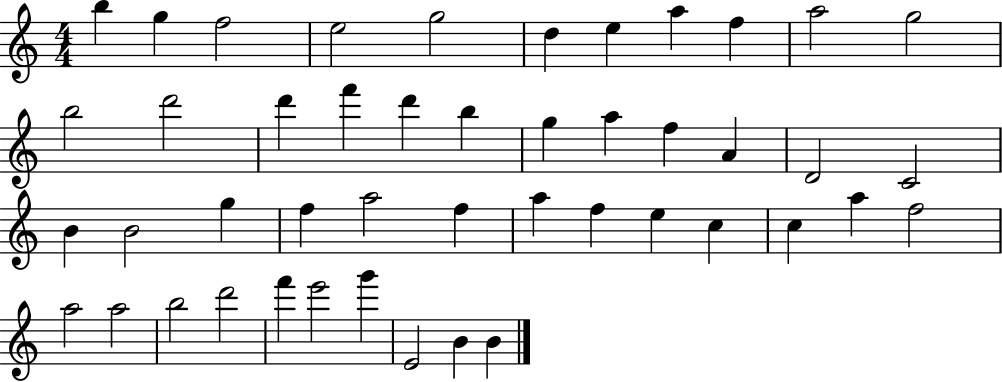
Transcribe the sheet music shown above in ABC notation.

X:1
T:
M:4/4
L:1/8
K:C
b2 g2 f4 | e4 g4 | d2 e2 a2 f2 | a4 g4 |
b4 d'4 | d'2 f'2 d'2 b2 | g2 a2 f2 A2 | D4 C4 |
B2 B4 g2 | f2 a4 f2 | a2 f2 e2 c2 | c2 a2 f4 |
a4 a4 | b4 d'4 | f'2 e'4 g'2 | E4 B2 B2 |]